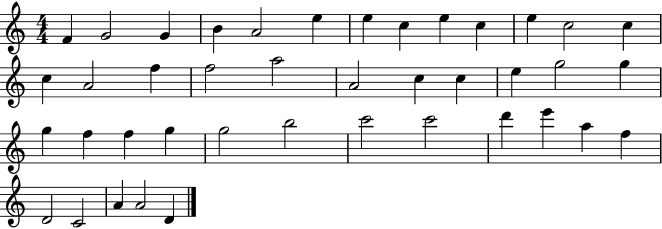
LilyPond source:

{
  \clef treble
  \numericTimeSignature
  \time 4/4
  \key c \major
  f'4 g'2 g'4 | b'4 a'2 e''4 | e''4 c''4 e''4 c''4 | e''4 c''2 c''4 | \break c''4 a'2 f''4 | f''2 a''2 | a'2 c''4 c''4 | e''4 g''2 g''4 | \break g''4 f''4 f''4 g''4 | g''2 b''2 | c'''2 c'''2 | d'''4 e'''4 a''4 f''4 | \break d'2 c'2 | a'4 a'2 d'4 | \bar "|."
}